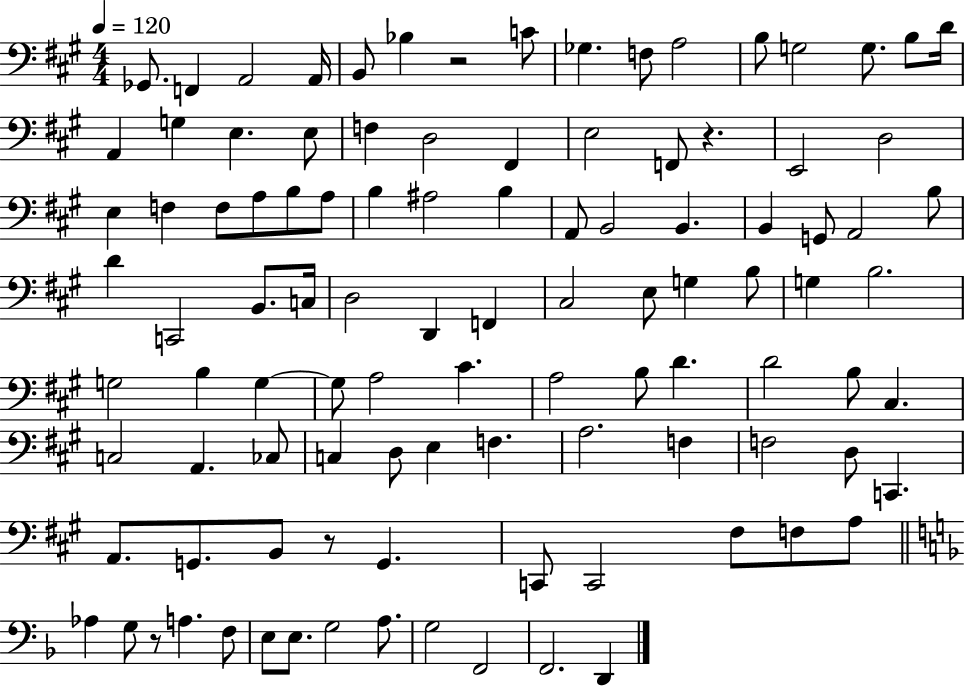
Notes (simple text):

Gb2/e. F2/q A2/h A2/s B2/e Bb3/q R/h C4/e Gb3/q. F3/e A3/h B3/e G3/h G3/e. B3/e D4/s A2/q G3/q E3/q. E3/e F3/q D3/h F#2/q E3/h F2/e R/q. E2/h D3/h E3/q F3/q F3/e A3/e B3/e A3/e B3/q A#3/h B3/q A2/e B2/h B2/q. B2/q G2/e A2/h B3/e D4/q C2/h B2/e. C3/s D3/h D2/q F2/q C#3/h E3/e G3/q B3/e G3/q B3/h. G3/h B3/q G3/q G3/e A3/h C#4/q. A3/h B3/e D4/q. D4/h B3/e C#3/q. C3/h A2/q. Cb3/e C3/q D3/e E3/q F3/q. A3/h. F3/q F3/h D3/e C2/q. A2/e. G2/e. B2/e R/e G2/q. C2/e C2/h F#3/e F3/e A3/e Ab3/q G3/e R/e A3/q. F3/e E3/e E3/e. G3/h A3/e. G3/h F2/h F2/h. D2/q